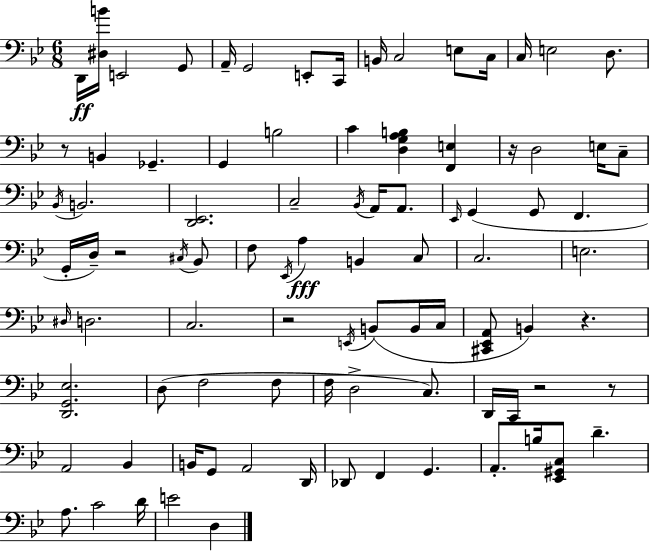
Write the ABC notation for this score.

X:1
T:
M:6/8
L:1/8
K:Gm clef=bass
!ff!D,,/2 [^D,=B]/2 =E,,4 G,, | !tenuto!A,,/2 G,,4 .=E,, C,,/2 | =B,,/2 C,4 =E, C,/2 | C,/2 =E,4 D,3/2 |
z =B,,2 !tenuto!_G,,3 | G,,2 =B,4 | C2 [D,G,A,=B,]2 [F,,=E,]2 | z/2 D,4 =E,/2 !tenuto!C, |
{/B,,/2} =B,,6 | [D,,E,,]6 | !tenuto!C,4 {/B,,/2} A,,/2 A,,3/2 | {E,,/2} (G,,2 G,, F,,3 |
.G,,/2 !tenuto!D,/2) z4 {/^C,/2} B,, | F, {/E,,/2} !fff!A,2 =B,,2 C, | C,6 | =E,6 |
{^D,/2} =D,6 | C,6 | z4 {/=E,,/2} (=B,, =B,,/2 C,/2 | [^C,,E,,A,,] =B,,2) z3 |
[D,,G,,E,]6 | (D, F,4 F, | F,/2 !accent!D,4 C,3/2) | D,,/2 C,,/2 z4 z |
A,,4 B,,2 | =B,,/2 G,, A,,4 D,,/2 | _D,, F,,2 G,,3 | .A,,3/2 =B,/2 [E,,^G,,C,] !tenuto!D3 |
A,3/2 C4 D/2 | =E4 D,2 |]